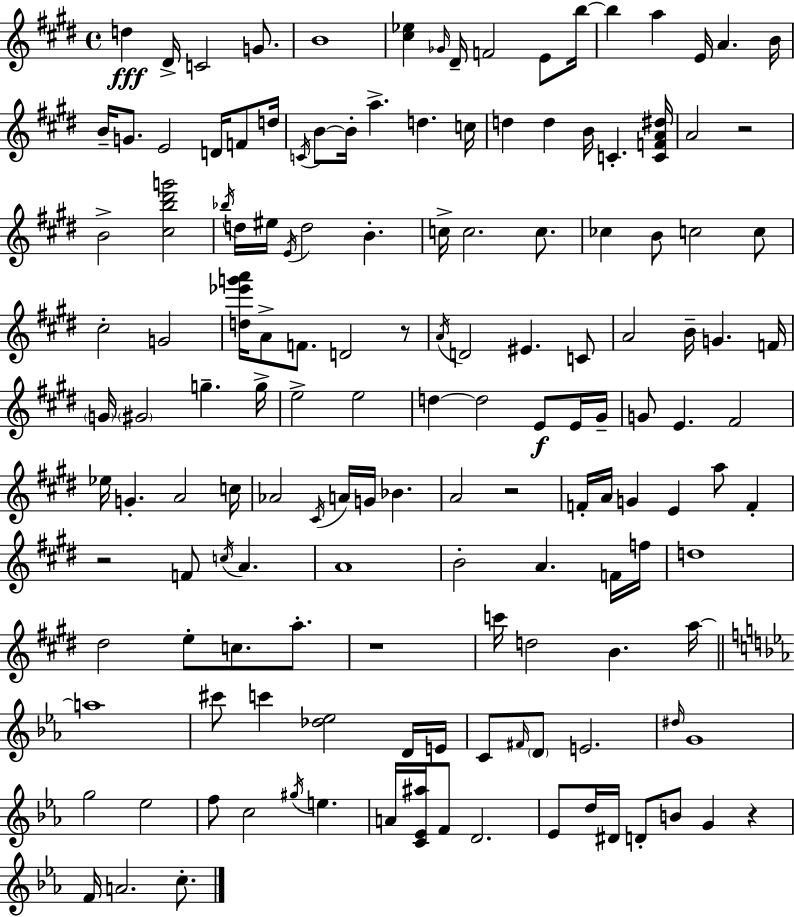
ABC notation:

X:1
T:
M:C
L:1/8
K:E
!fff!=d2 !accent!^D/2 =C4 =G3/2 | B8 | [c_e]2 {_G/2} !tenuto!D/2 =F4 =E b/2- | b2 a2 E/2 A3 B/2 |
!tenuto!B/2 =G3/2 E4 =D/2 =F =d/2 | {/=C/2} B- .B/2 !accent!a3 =d3 =c/2 | =d2 =d2 B/2 .=C3 [=C=FA^d]/2 | A4 z4 |
!accent!B4 [cbd'=g']4 | {/_b/2} =d/2 ^e/2 {/=E/2} =d4 .=B3 | !accent!=c/2 =c6 =c3/2 | _c2 B =c4 =c |
.c4 =G4 | [=d_e'=g'a']/2 !accent!A =F3/2 =D4 z | {/A/2} =D4 ^E3 =C | A4 !tenuto!B/2 =G3 =F/2 |
=G/2 ^G4 !tenuto!=g3 !accent!=g/2 | !accent!e4 e4 | =d2- =d4 !f!E E/2 !tenuto!G/2 | =G E3 F4 |
_e/2 .=G3 A4 =c/2 | _A4 {/C/2} =A/2 =G/2 _B3 | A4 z4 | .=F/2 A/2 =G2 E2 a .=F2 |
z4 =F {/=c/2} A3 | A8 | .B4 A3 =F/2 =f/2 | =d8 |
d4 .e =c3/2 .a3/2 | z8 | =c'/2 =d4 B3 a/2- ||
K:Cm
=a8 | ^c' =c'2 [_de]4 =D/2 =E/2 | C {^F/2} D =E6 | {^d/2} G8 |
g4 e4 | f c4 {/^g/2} =e3 | =A/2 [CE^a]/2 F D6 | E d/2 ^D/2 .=D =B G2 z2 |
F/2 =A6 .c3/2 |]